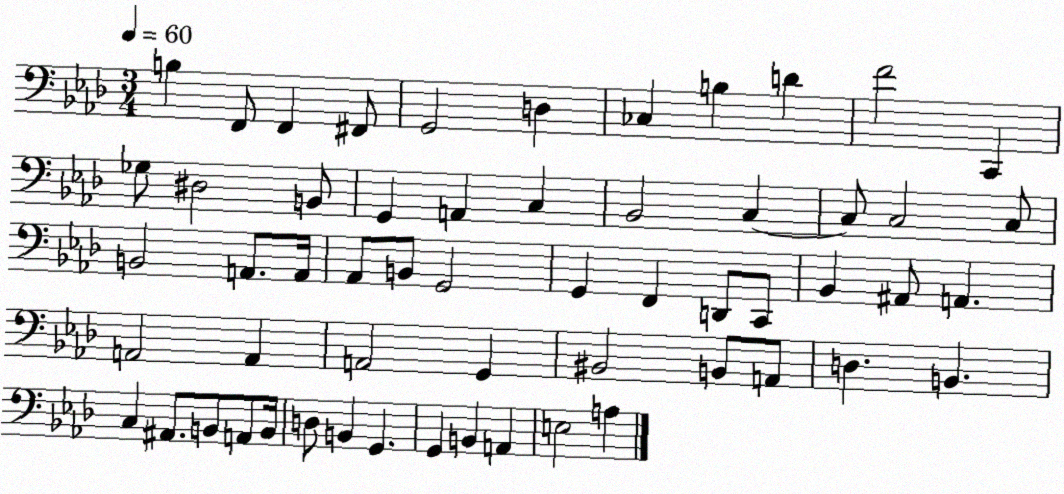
X:1
T:
M:3/4
L:1/8
Q:1/4=60
K:Ab clef=bass
=B,2 F,, F,,2 ^F,, | G,,4 =D,2 | _C,2 =B,2 =D2 | F4 C,,2 |
_G, ^D,4 =B,, | G,,2 =A,,2 C,2 | B,,4 C,2- | C, C,4 C, |
=B,,4 =A,,3/2 =A,,/2 | A,, =B,, G,,4 | G,,2 F,,2 =D,, C,, | B,,2 ^A,, =A,,3 |
=A,,4 =A,,2 | =A,,4 G,,2 | ^B,,4 =B,, =A,, | =D,3 =B,,3 |
C,2 ^A,,3/2 =B,, =A,, =B,,/2 | =D, =B,,2 G,,3 | G,,2 =B,,2 =A,,2 | =E,4 =A,2 |]